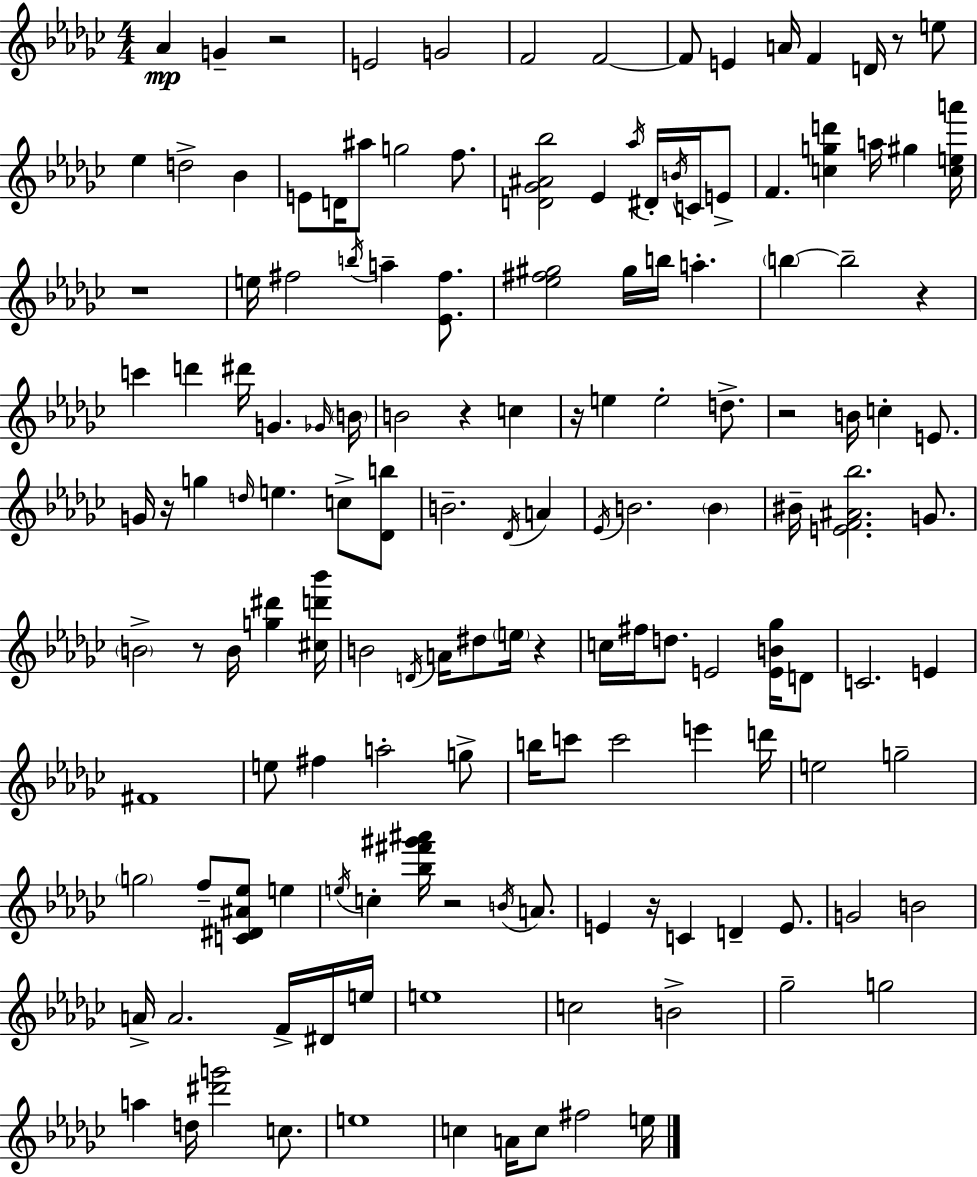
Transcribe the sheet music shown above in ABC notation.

X:1
T:
M:4/4
L:1/8
K:Ebm
!mp!A2 !tenuto!=G2 z4 | =E4 =G4 | F4 F4- | F =E2 =A/2 F2 =D/2 z =e |
e2 !accent!=d4 B2 | =E =D/2 ^a =g4 f3/2 | [=DG^Ab]4 E2 {/_a/2} .^D/2 {/=B/2} =C/2 !accent!=E | F3 [=c=g=d']2 =a/2 ^g2 [=c=e=a']/2 |
z8 | =e/2 ^f4 {/=b/2} !tenuto!=a2 [_E^f]3/2 | [e^f^g]4 ^g/2 =b/2 .=a3 | =b2- !tenuto!=b4 z2 |
=c'2 =d'2 ^d'/2 =G3 {_G/2} =B/2 | =B4 z2 =c2 | z/2 =e2 .=e4 !accent!=d3/2 | z4 =B/2 .=c2 =E3/2 |
=G/2 z/2 =g2 {=d/2} =e3 !accent!=c [_D=b] | !tenuto!=B6 {/D/2} =A2 | {/E/2} =B6 =B2 | !tenuto!^B/2 [=EF^A_b]6 =G3/2 |
!accent!=B4 z =B/2 [=g^d']2 [^c=d'_b']/2 | =B4 {/=D/2} =A/2 ^d =e/2 z2 | =c/2 ^f/2 =d3/2 =E4 [=E=Bg]/2 =D | =C6 =E2 |
^F8 | =e ^f2 .=a4 !accent!=g | =b/2 =c' =c'4 =e'2 =d'/2 | =e4 !tenuto!=g4 |
=g4 !tenuto!f [=C^D^Ae] =e2 | {/=e/2} .=c2 [b^f'^g'^a']/2 z4 {/=B/2} =A3/2 | =E2 z/2 =C2 !tenuto!=D2 =E3/2 | =G4 =B4 |
!accent!=A/2 =A6 !accent!F/2 ^D/2 =e/2 | =e8 | =c4 !accent!=B4 | !tenuto!g4 =g4 |
=a2 =d/2 [^d'=g']4 =c3/2 | =e8 | =c2 =A/2 =c ^f4 =e/2 |]